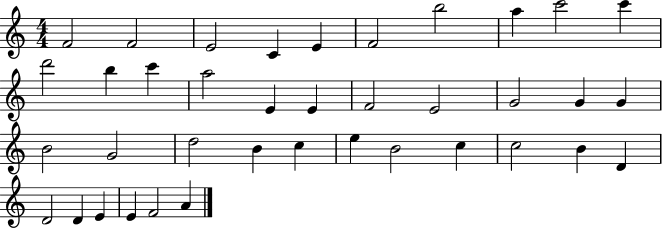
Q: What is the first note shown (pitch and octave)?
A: F4